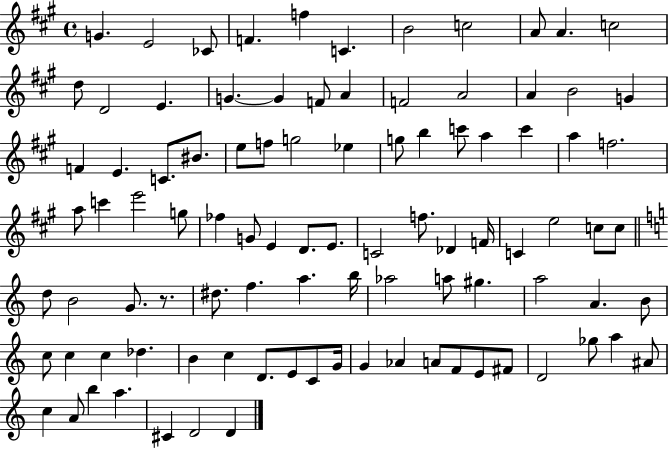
G4/q. E4/h Cb4/e F4/q. F5/q C4/q. B4/h C5/h A4/e A4/q. C5/h D5/e D4/h E4/q. G4/q. G4/q F4/e A4/q F4/h A4/h A4/q B4/h G4/q F4/q E4/q. C4/e. B#4/e. E5/e F5/e G5/h Eb5/q G5/e B5/q C6/e A5/q C6/q A5/q F5/h. A5/e C6/q E6/h G5/e Fb5/q G4/e E4/q D4/e. E4/e. C4/h F5/e. Db4/q F4/s C4/q E5/h C5/e C5/e D5/e B4/h G4/e. R/e. D#5/e. F5/q. A5/q. B5/s Ab5/h A5/e G#5/q. A5/h A4/q. B4/e C5/e C5/q C5/q Db5/q. B4/q C5/q D4/e. E4/e C4/e G4/s G4/q Ab4/q A4/e F4/e E4/e F#4/e D4/h Gb5/e A5/q A#4/e C5/q A4/e B5/q A5/q. C#4/q D4/h D4/q